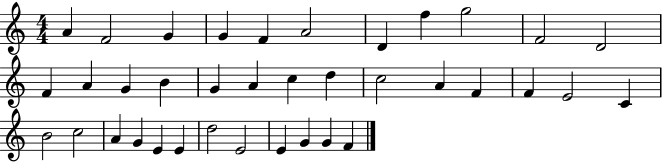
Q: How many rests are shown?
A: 0